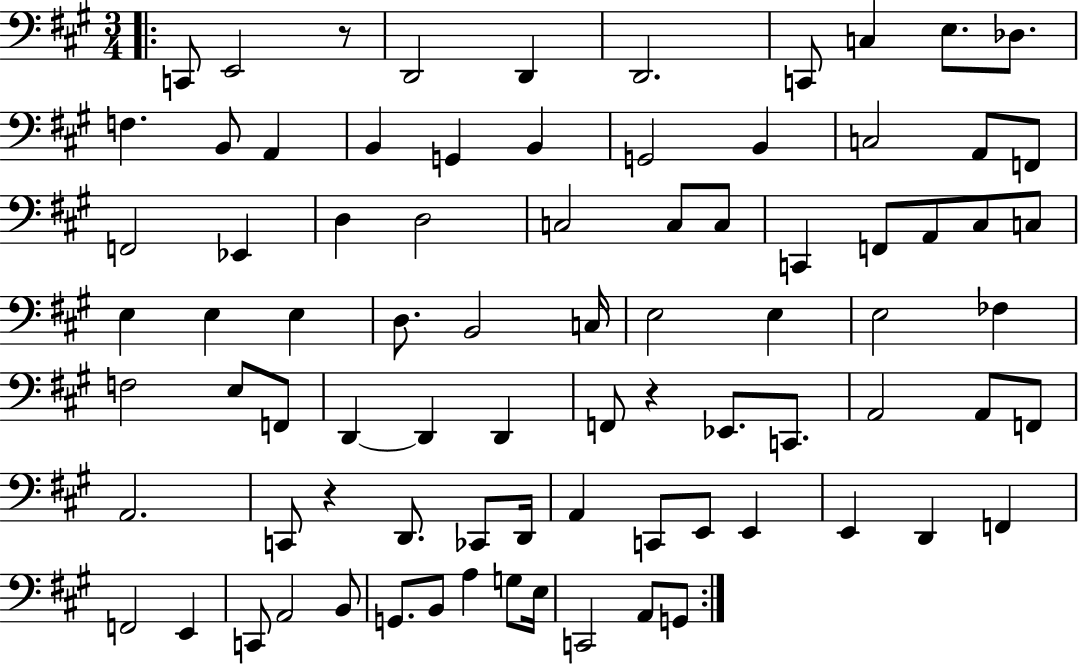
X:1
T:
M:3/4
L:1/8
K:A clef=bass
|: =C,, E,,4 z | D,,4 D,,2 | D,,6 | =C,, =C,2 E,3/2 _D,3/2 |
=F,3 B,, A,,2 | B,,2 =G,,2 B,,2 | =G,,4 B,,2 | =C,4 A,, =F,, |
=F,,4 _E,,2 | D,2 D,4 | =C,4 =C, =C, | =C,,2 =F,, A,, ^C, =C, |
E,2 E,2 E,2 | D,3/2 B,,4 =C,/2 | E,4 E,2 | E,4 _F,2 |
=F,4 E, =F,, | D,,2- D,,2 D,,2 | =F,, z2 _E,,3/2 =C,,3/2 | A,,4 A,, =F,, |
A,,6 | =C,, z2 D,,3/2 _C,, D,,/2 | A,,2 =C,, E,, E,,2 | E,,2 D,,2 =F,,2 |
=F,,4 E,,2 | =C,, A,,4 B,, | =G,,3/2 B,, A,2 =G, E,/2 | =C,,4 A,, =G,, :|